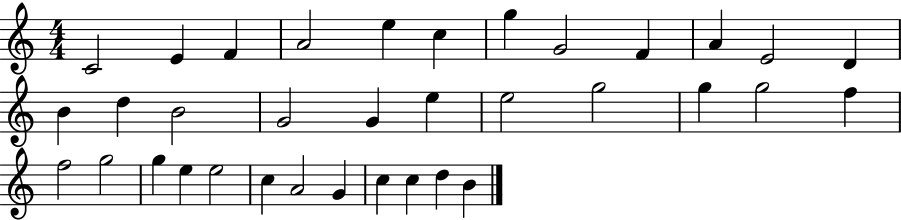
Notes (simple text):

C4/h E4/q F4/q A4/h E5/q C5/q G5/q G4/h F4/q A4/q E4/h D4/q B4/q D5/q B4/h G4/h G4/q E5/q E5/h G5/h G5/q G5/h F5/q F5/h G5/h G5/q E5/q E5/h C5/q A4/h G4/q C5/q C5/q D5/q B4/q